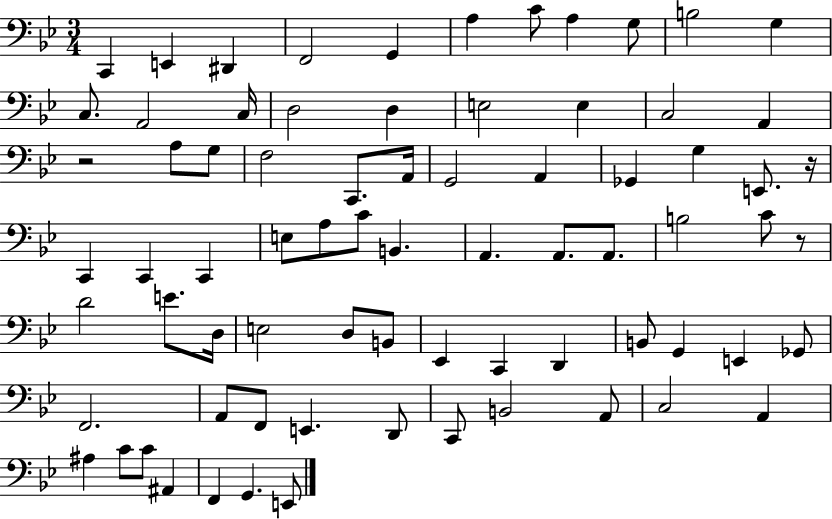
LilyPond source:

{
  \clef bass
  \numericTimeSignature
  \time 3/4
  \key bes \major
  c,4 e,4 dis,4 | f,2 g,4 | a4 c'8 a4 g8 | b2 g4 | \break c8. a,2 c16 | d2 d4 | e2 e4 | c2 a,4 | \break r2 a8 g8 | f2 c,8. a,16 | g,2 a,4 | ges,4 g4 e,8. r16 | \break c,4 c,4 c,4 | e8 a8 c'8 b,4. | a,4. a,8. a,8. | b2 c'8 r8 | \break d'2 e'8. d16 | e2 d8 b,8 | ees,4 c,4 d,4 | b,8 g,4 e,4 ges,8 | \break f,2. | a,8 f,8 e,4. d,8 | c,8 b,2 a,8 | c2 a,4 | \break ais4 c'8 c'8 ais,4 | f,4 g,4. e,8 | \bar "|."
}